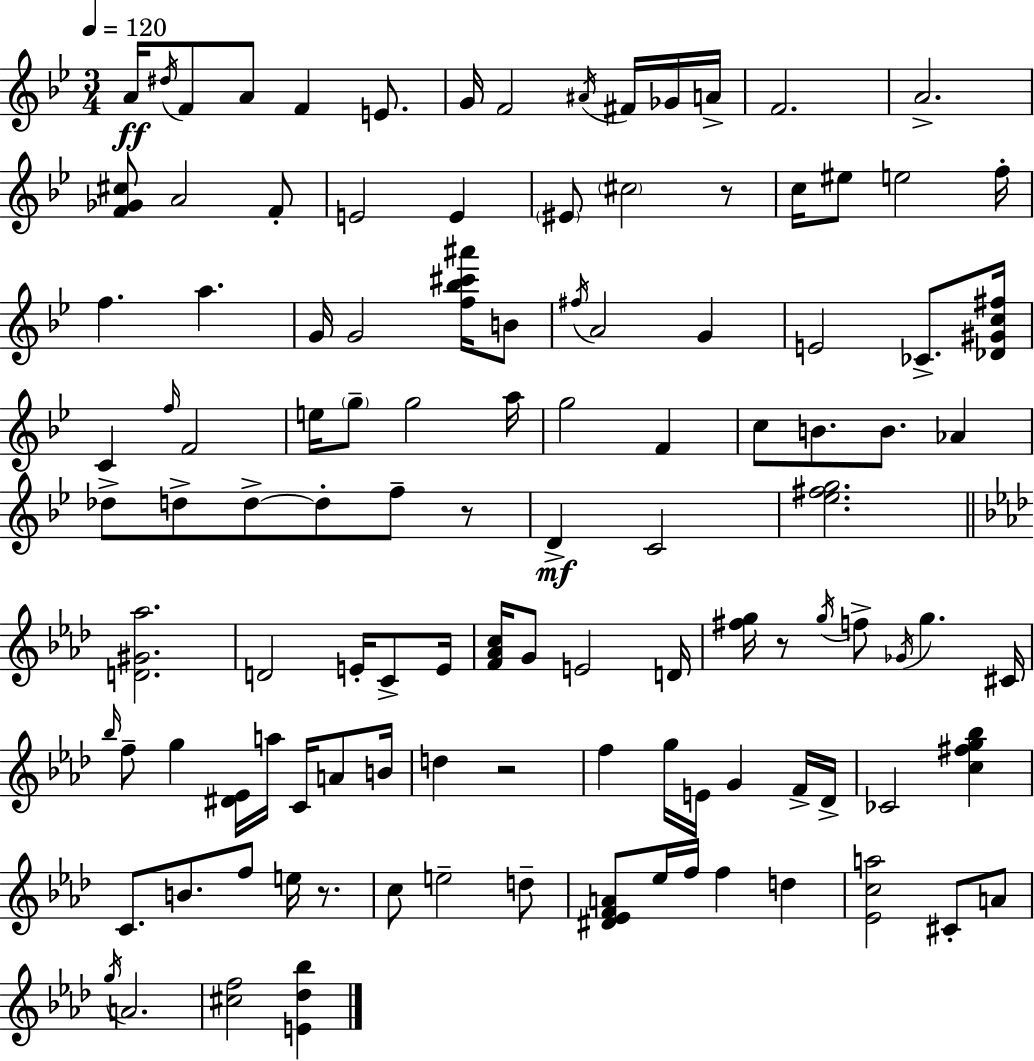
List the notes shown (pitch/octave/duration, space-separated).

A4/s {D#5/s} F4/e A4/e F4/q E4/e. G4/s F4/h {A#4/s} F#4/s Gb4/s A4/s F4/h. A4/h. [F4,Gb4,C#5]/e A4/h F4/e E4/h E4/q E#4/e C#5/h R/e C5/s E#5/e E5/h F5/s F5/q. A5/q. G4/s G4/h [F5,Bb5,C#6,A#6]/s B4/e {F#5/s} A4/h G4/q E4/h Cb4/e. [Db4,G#4,C5,F#5]/s C4/q {F5/s} F4/h E5/s G5/e G5/h A5/s G5/h F4/q C5/e B4/e. B4/e. Ab4/q Db5/e D5/e D5/e D5/e F5/e R/e D4/q C4/h [Eb5,F#5,G5]/h. [D4,G#4,Ab5]/h. D4/h E4/s C4/e E4/s [F4,Ab4,C5]/s G4/e E4/h D4/s [F#5,G5]/s R/e {G5/s} F5/e {Gb4/s} G5/q. C#4/s {Bb5/s} F5/e G5/q [D#4,Eb4]/s A5/s C4/s A4/e B4/s D5/q R/h F5/q G5/s E4/s G4/q F4/s Db4/s Cb4/h [C5,F#5,G5,Bb5]/q C4/e. B4/e. F5/e E5/s R/e. C5/e E5/h D5/e [D#4,Eb4,F4,A4]/e Eb5/s F5/s F5/q D5/q [Eb4,C5,A5]/h C#4/e A4/e {G5/s} A4/h. [C#5,F5]/h [E4,Db5,Bb5]/q